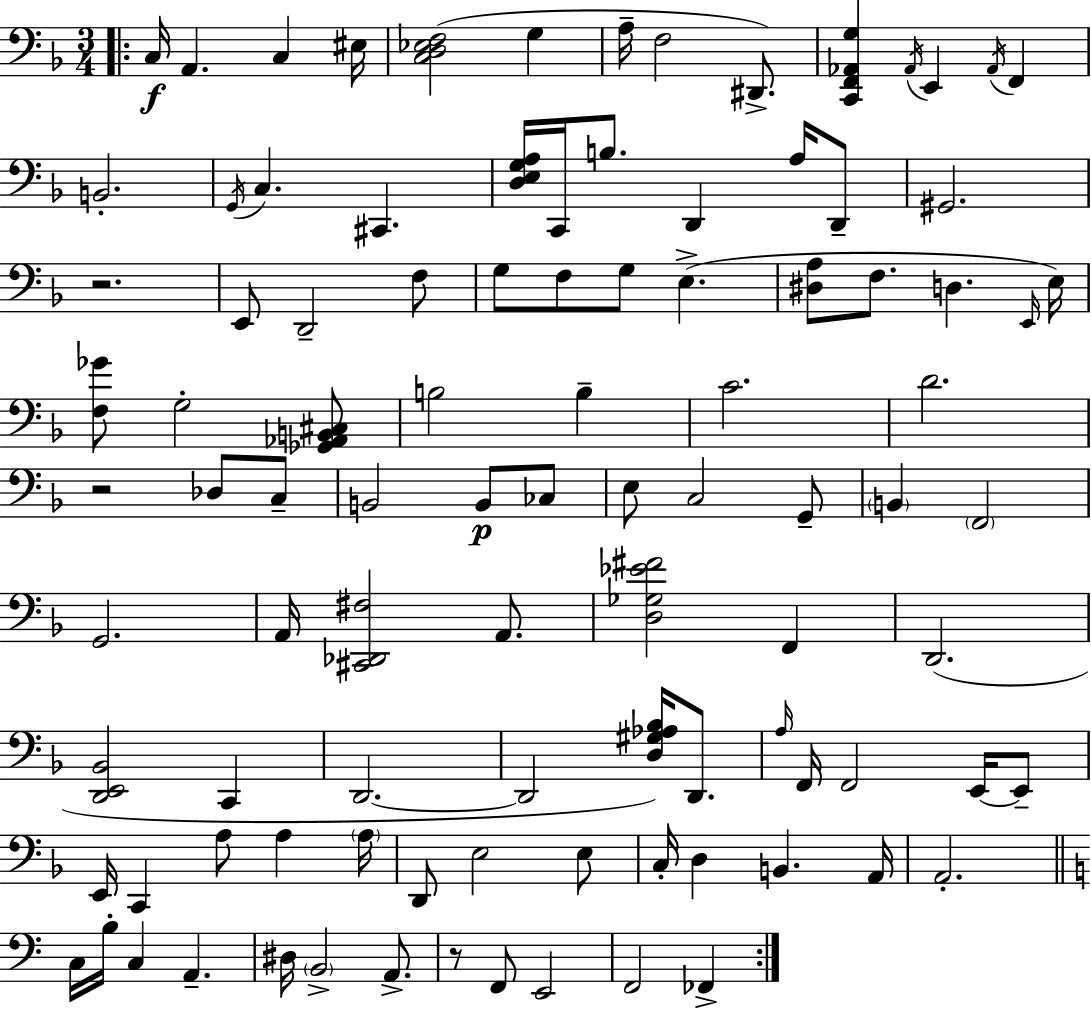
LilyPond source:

{
  \clef bass
  \numericTimeSignature
  \time 3/4
  \key f \major
  \repeat volta 2 { \bar ".|:" c16\f a,4. c4 eis16 | <c d ees f>2( g4 | a16-- f2 dis,8.->) | <c, f, aes, g>4 \acciaccatura { aes,16 } e,4 \acciaccatura { aes,16 } f,4 | \break b,2.-. | \acciaccatura { g,16 } c4. cis,4. | <d e g a>16 c,16 b8. d,4 a16 d,8-- | gis,2. | \break r2. | e,8 d,2-- f8 | g8 f8 g8 e4.->( | <dis a>8 f8. d4. \grace { e,16 } e16) | \break <f ges'>8 g2-. <ges, aes, b, cis>8 | b2 b4-- | c'2. | d'2. | \break r2 des8 c8-- | b,2 b,8\p ces8 | e8 c2 g,8-- | \parenthesize b,4 \parenthesize f,2 | \break g,2. | a,16 <cis, des, fis>2 a,8. | <d ges ees' fis'>2 f,4 | d,2.( | \break <d, e, bes,>2 c,4 | d,2.~ | d,2 <d gis aes bes>16) d,8. | \grace { a16 } f,16 f,2 e,16~ e,8-- | \break e,16 c,4 a8 a4 \parenthesize a16 | d,8 e2 e8 | c16-. d4 b,4. a,16 | a,2.-. | \break \bar "||" \break \key c \major c16 b16-. c4 a,4.-- | dis16 \parenthesize b,2-> a,8.-> | r8 f,8 e,2 | f,2 fes,4-> | \break }
}